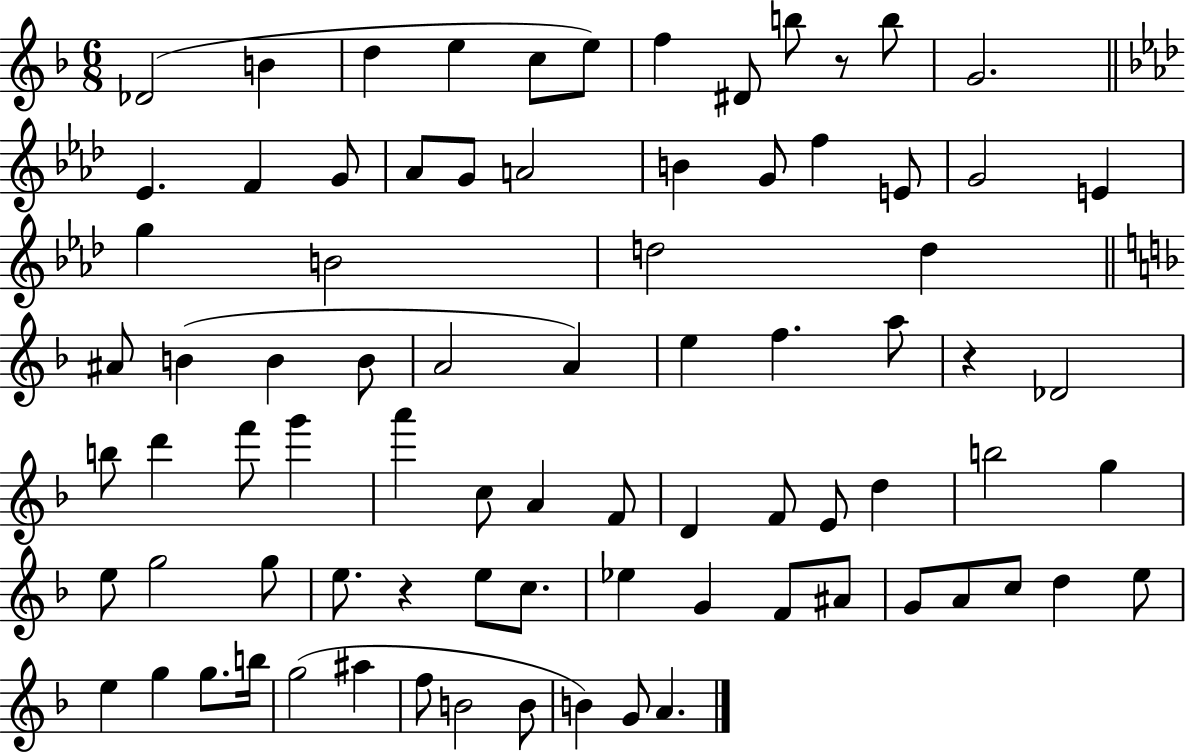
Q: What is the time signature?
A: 6/8